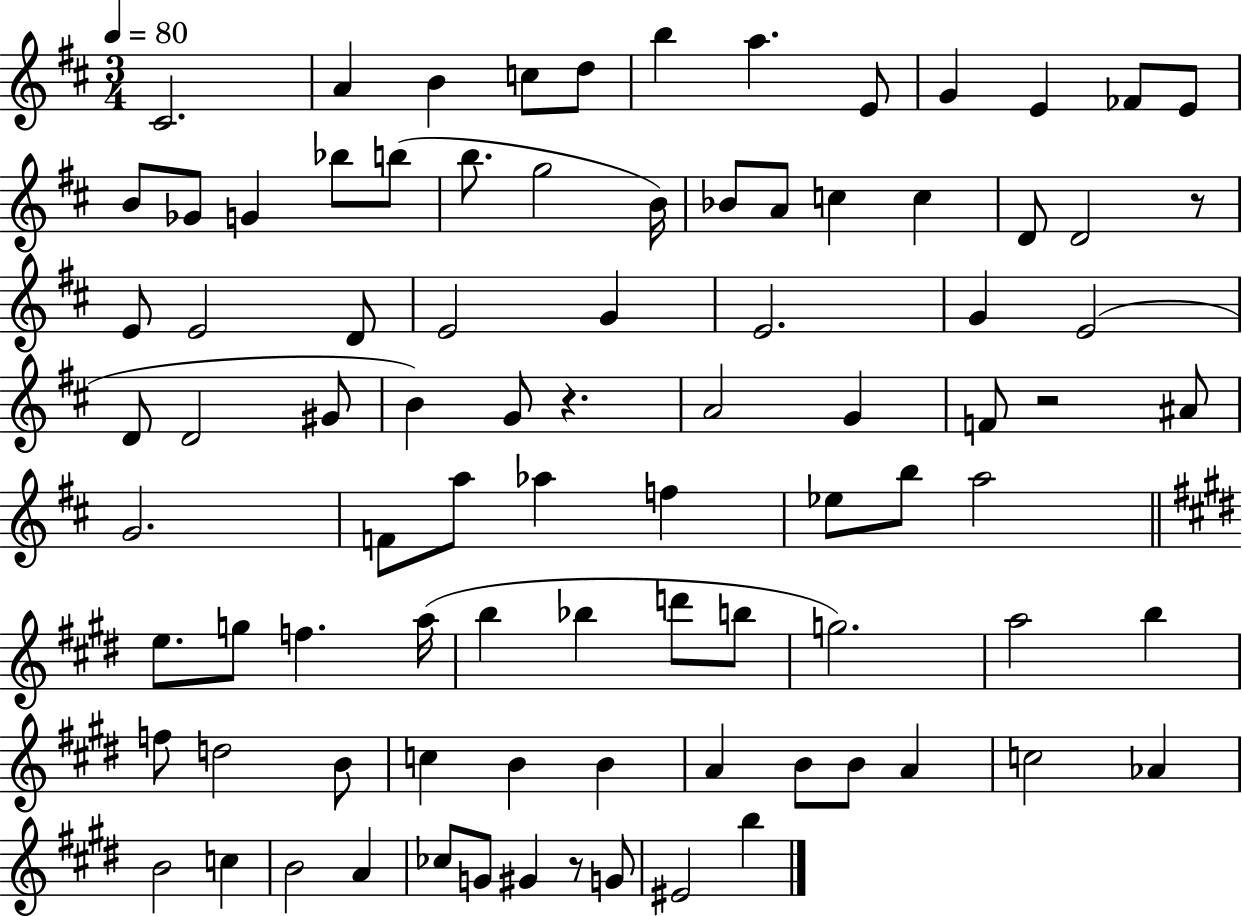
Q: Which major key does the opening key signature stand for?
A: D major